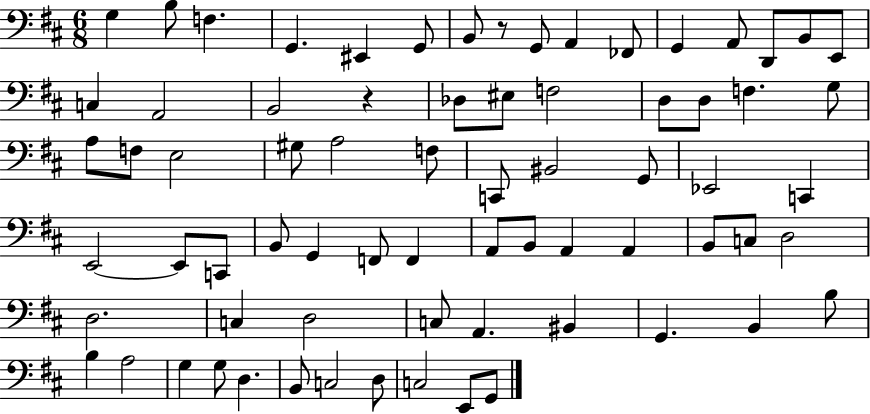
{
  \clef bass
  \numericTimeSignature
  \time 6/8
  \key d \major
  g4 b8 f4. | g,4. eis,4 g,8 | b,8 r8 g,8 a,4 fes,8 | g,4 a,8 d,8 b,8 e,8 | \break c4 a,2 | b,2 r4 | des8 eis8 f2 | d8 d8 f4. g8 | \break a8 f8 e2 | gis8 a2 f8 | c,8 bis,2 g,8 | ees,2 c,4 | \break e,2~ e,8 c,8 | b,8 g,4 f,8 f,4 | a,8 b,8 a,4 a,4 | b,8 c8 d2 | \break d2. | c4 d2 | c8 a,4. bis,4 | g,4. b,4 b8 | \break b4 a2 | g4 g8 d4. | b,8 c2 d8 | c2 e,8 g,8 | \break \bar "|."
}